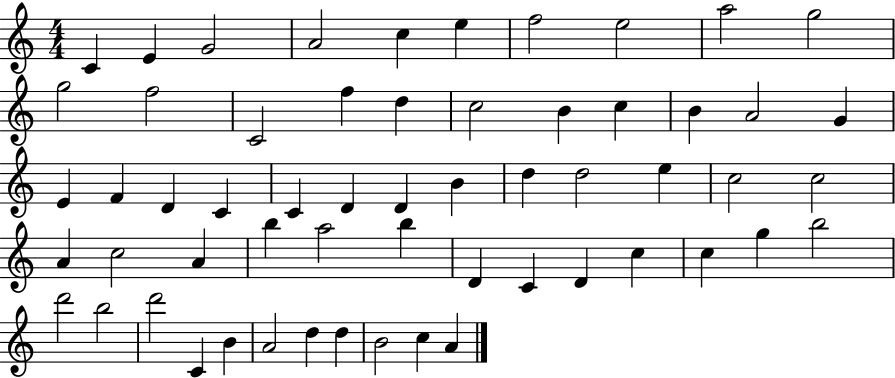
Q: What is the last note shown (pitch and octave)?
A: A4